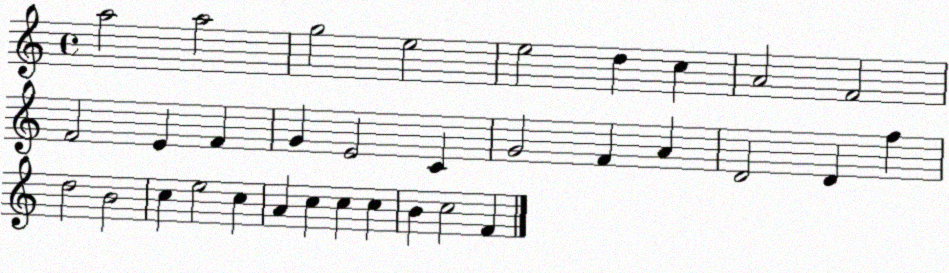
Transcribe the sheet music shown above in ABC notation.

X:1
T:
M:C
L:1/8
K:C
a4 a4 | g4 e4 | e4 d2 c2 | A4 F4 |
F4 E2 F2 | G2 E4 C2 | G4 F2 A2 | D4 D2 f2 |
d4 B4 | c2 e4 c2 | A2 c2 c2 c2 | B2 c4 F2 |]